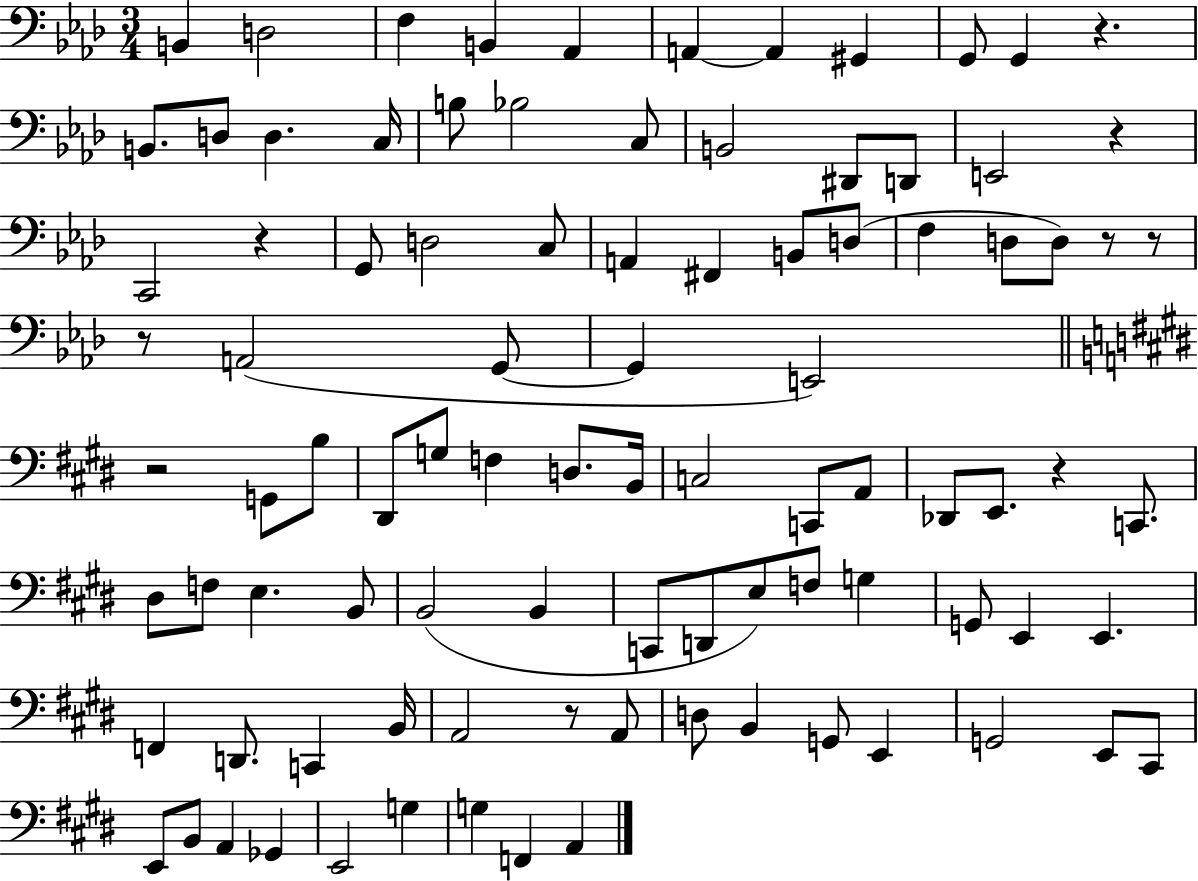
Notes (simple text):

B2/q D3/h F3/q B2/q Ab2/q A2/q A2/q G#2/q G2/e G2/q R/q. B2/e. D3/e D3/q. C3/s B3/e Bb3/h C3/e B2/h D#2/e D2/e E2/h R/q C2/h R/q G2/e D3/h C3/e A2/q F#2/q B2/e D3/e F3/q D3/e D3/e R/e R/e R/e A2/h G2/e G2/q E2/h R/h G2/e B3/e D#2/e G3/e F3/q D3/e. B2/s C3/h C2/e A2/e Db2/e E2/e. R/q C2/e. D#3/e F3/e E3/q. B2/e B2/h B2/q C2/e D2/e E3/e F3/e G3/q G2/e E2/q E2/q. F2/q D2/e. C2/q B2/s A2/h R/e A2/e D3/e B2/q G2/e E2/q G2/h E2/e C#2/e E2/e B2/e A2/q Gb2/q E2/h G3/q G3/q F2/q A2/q